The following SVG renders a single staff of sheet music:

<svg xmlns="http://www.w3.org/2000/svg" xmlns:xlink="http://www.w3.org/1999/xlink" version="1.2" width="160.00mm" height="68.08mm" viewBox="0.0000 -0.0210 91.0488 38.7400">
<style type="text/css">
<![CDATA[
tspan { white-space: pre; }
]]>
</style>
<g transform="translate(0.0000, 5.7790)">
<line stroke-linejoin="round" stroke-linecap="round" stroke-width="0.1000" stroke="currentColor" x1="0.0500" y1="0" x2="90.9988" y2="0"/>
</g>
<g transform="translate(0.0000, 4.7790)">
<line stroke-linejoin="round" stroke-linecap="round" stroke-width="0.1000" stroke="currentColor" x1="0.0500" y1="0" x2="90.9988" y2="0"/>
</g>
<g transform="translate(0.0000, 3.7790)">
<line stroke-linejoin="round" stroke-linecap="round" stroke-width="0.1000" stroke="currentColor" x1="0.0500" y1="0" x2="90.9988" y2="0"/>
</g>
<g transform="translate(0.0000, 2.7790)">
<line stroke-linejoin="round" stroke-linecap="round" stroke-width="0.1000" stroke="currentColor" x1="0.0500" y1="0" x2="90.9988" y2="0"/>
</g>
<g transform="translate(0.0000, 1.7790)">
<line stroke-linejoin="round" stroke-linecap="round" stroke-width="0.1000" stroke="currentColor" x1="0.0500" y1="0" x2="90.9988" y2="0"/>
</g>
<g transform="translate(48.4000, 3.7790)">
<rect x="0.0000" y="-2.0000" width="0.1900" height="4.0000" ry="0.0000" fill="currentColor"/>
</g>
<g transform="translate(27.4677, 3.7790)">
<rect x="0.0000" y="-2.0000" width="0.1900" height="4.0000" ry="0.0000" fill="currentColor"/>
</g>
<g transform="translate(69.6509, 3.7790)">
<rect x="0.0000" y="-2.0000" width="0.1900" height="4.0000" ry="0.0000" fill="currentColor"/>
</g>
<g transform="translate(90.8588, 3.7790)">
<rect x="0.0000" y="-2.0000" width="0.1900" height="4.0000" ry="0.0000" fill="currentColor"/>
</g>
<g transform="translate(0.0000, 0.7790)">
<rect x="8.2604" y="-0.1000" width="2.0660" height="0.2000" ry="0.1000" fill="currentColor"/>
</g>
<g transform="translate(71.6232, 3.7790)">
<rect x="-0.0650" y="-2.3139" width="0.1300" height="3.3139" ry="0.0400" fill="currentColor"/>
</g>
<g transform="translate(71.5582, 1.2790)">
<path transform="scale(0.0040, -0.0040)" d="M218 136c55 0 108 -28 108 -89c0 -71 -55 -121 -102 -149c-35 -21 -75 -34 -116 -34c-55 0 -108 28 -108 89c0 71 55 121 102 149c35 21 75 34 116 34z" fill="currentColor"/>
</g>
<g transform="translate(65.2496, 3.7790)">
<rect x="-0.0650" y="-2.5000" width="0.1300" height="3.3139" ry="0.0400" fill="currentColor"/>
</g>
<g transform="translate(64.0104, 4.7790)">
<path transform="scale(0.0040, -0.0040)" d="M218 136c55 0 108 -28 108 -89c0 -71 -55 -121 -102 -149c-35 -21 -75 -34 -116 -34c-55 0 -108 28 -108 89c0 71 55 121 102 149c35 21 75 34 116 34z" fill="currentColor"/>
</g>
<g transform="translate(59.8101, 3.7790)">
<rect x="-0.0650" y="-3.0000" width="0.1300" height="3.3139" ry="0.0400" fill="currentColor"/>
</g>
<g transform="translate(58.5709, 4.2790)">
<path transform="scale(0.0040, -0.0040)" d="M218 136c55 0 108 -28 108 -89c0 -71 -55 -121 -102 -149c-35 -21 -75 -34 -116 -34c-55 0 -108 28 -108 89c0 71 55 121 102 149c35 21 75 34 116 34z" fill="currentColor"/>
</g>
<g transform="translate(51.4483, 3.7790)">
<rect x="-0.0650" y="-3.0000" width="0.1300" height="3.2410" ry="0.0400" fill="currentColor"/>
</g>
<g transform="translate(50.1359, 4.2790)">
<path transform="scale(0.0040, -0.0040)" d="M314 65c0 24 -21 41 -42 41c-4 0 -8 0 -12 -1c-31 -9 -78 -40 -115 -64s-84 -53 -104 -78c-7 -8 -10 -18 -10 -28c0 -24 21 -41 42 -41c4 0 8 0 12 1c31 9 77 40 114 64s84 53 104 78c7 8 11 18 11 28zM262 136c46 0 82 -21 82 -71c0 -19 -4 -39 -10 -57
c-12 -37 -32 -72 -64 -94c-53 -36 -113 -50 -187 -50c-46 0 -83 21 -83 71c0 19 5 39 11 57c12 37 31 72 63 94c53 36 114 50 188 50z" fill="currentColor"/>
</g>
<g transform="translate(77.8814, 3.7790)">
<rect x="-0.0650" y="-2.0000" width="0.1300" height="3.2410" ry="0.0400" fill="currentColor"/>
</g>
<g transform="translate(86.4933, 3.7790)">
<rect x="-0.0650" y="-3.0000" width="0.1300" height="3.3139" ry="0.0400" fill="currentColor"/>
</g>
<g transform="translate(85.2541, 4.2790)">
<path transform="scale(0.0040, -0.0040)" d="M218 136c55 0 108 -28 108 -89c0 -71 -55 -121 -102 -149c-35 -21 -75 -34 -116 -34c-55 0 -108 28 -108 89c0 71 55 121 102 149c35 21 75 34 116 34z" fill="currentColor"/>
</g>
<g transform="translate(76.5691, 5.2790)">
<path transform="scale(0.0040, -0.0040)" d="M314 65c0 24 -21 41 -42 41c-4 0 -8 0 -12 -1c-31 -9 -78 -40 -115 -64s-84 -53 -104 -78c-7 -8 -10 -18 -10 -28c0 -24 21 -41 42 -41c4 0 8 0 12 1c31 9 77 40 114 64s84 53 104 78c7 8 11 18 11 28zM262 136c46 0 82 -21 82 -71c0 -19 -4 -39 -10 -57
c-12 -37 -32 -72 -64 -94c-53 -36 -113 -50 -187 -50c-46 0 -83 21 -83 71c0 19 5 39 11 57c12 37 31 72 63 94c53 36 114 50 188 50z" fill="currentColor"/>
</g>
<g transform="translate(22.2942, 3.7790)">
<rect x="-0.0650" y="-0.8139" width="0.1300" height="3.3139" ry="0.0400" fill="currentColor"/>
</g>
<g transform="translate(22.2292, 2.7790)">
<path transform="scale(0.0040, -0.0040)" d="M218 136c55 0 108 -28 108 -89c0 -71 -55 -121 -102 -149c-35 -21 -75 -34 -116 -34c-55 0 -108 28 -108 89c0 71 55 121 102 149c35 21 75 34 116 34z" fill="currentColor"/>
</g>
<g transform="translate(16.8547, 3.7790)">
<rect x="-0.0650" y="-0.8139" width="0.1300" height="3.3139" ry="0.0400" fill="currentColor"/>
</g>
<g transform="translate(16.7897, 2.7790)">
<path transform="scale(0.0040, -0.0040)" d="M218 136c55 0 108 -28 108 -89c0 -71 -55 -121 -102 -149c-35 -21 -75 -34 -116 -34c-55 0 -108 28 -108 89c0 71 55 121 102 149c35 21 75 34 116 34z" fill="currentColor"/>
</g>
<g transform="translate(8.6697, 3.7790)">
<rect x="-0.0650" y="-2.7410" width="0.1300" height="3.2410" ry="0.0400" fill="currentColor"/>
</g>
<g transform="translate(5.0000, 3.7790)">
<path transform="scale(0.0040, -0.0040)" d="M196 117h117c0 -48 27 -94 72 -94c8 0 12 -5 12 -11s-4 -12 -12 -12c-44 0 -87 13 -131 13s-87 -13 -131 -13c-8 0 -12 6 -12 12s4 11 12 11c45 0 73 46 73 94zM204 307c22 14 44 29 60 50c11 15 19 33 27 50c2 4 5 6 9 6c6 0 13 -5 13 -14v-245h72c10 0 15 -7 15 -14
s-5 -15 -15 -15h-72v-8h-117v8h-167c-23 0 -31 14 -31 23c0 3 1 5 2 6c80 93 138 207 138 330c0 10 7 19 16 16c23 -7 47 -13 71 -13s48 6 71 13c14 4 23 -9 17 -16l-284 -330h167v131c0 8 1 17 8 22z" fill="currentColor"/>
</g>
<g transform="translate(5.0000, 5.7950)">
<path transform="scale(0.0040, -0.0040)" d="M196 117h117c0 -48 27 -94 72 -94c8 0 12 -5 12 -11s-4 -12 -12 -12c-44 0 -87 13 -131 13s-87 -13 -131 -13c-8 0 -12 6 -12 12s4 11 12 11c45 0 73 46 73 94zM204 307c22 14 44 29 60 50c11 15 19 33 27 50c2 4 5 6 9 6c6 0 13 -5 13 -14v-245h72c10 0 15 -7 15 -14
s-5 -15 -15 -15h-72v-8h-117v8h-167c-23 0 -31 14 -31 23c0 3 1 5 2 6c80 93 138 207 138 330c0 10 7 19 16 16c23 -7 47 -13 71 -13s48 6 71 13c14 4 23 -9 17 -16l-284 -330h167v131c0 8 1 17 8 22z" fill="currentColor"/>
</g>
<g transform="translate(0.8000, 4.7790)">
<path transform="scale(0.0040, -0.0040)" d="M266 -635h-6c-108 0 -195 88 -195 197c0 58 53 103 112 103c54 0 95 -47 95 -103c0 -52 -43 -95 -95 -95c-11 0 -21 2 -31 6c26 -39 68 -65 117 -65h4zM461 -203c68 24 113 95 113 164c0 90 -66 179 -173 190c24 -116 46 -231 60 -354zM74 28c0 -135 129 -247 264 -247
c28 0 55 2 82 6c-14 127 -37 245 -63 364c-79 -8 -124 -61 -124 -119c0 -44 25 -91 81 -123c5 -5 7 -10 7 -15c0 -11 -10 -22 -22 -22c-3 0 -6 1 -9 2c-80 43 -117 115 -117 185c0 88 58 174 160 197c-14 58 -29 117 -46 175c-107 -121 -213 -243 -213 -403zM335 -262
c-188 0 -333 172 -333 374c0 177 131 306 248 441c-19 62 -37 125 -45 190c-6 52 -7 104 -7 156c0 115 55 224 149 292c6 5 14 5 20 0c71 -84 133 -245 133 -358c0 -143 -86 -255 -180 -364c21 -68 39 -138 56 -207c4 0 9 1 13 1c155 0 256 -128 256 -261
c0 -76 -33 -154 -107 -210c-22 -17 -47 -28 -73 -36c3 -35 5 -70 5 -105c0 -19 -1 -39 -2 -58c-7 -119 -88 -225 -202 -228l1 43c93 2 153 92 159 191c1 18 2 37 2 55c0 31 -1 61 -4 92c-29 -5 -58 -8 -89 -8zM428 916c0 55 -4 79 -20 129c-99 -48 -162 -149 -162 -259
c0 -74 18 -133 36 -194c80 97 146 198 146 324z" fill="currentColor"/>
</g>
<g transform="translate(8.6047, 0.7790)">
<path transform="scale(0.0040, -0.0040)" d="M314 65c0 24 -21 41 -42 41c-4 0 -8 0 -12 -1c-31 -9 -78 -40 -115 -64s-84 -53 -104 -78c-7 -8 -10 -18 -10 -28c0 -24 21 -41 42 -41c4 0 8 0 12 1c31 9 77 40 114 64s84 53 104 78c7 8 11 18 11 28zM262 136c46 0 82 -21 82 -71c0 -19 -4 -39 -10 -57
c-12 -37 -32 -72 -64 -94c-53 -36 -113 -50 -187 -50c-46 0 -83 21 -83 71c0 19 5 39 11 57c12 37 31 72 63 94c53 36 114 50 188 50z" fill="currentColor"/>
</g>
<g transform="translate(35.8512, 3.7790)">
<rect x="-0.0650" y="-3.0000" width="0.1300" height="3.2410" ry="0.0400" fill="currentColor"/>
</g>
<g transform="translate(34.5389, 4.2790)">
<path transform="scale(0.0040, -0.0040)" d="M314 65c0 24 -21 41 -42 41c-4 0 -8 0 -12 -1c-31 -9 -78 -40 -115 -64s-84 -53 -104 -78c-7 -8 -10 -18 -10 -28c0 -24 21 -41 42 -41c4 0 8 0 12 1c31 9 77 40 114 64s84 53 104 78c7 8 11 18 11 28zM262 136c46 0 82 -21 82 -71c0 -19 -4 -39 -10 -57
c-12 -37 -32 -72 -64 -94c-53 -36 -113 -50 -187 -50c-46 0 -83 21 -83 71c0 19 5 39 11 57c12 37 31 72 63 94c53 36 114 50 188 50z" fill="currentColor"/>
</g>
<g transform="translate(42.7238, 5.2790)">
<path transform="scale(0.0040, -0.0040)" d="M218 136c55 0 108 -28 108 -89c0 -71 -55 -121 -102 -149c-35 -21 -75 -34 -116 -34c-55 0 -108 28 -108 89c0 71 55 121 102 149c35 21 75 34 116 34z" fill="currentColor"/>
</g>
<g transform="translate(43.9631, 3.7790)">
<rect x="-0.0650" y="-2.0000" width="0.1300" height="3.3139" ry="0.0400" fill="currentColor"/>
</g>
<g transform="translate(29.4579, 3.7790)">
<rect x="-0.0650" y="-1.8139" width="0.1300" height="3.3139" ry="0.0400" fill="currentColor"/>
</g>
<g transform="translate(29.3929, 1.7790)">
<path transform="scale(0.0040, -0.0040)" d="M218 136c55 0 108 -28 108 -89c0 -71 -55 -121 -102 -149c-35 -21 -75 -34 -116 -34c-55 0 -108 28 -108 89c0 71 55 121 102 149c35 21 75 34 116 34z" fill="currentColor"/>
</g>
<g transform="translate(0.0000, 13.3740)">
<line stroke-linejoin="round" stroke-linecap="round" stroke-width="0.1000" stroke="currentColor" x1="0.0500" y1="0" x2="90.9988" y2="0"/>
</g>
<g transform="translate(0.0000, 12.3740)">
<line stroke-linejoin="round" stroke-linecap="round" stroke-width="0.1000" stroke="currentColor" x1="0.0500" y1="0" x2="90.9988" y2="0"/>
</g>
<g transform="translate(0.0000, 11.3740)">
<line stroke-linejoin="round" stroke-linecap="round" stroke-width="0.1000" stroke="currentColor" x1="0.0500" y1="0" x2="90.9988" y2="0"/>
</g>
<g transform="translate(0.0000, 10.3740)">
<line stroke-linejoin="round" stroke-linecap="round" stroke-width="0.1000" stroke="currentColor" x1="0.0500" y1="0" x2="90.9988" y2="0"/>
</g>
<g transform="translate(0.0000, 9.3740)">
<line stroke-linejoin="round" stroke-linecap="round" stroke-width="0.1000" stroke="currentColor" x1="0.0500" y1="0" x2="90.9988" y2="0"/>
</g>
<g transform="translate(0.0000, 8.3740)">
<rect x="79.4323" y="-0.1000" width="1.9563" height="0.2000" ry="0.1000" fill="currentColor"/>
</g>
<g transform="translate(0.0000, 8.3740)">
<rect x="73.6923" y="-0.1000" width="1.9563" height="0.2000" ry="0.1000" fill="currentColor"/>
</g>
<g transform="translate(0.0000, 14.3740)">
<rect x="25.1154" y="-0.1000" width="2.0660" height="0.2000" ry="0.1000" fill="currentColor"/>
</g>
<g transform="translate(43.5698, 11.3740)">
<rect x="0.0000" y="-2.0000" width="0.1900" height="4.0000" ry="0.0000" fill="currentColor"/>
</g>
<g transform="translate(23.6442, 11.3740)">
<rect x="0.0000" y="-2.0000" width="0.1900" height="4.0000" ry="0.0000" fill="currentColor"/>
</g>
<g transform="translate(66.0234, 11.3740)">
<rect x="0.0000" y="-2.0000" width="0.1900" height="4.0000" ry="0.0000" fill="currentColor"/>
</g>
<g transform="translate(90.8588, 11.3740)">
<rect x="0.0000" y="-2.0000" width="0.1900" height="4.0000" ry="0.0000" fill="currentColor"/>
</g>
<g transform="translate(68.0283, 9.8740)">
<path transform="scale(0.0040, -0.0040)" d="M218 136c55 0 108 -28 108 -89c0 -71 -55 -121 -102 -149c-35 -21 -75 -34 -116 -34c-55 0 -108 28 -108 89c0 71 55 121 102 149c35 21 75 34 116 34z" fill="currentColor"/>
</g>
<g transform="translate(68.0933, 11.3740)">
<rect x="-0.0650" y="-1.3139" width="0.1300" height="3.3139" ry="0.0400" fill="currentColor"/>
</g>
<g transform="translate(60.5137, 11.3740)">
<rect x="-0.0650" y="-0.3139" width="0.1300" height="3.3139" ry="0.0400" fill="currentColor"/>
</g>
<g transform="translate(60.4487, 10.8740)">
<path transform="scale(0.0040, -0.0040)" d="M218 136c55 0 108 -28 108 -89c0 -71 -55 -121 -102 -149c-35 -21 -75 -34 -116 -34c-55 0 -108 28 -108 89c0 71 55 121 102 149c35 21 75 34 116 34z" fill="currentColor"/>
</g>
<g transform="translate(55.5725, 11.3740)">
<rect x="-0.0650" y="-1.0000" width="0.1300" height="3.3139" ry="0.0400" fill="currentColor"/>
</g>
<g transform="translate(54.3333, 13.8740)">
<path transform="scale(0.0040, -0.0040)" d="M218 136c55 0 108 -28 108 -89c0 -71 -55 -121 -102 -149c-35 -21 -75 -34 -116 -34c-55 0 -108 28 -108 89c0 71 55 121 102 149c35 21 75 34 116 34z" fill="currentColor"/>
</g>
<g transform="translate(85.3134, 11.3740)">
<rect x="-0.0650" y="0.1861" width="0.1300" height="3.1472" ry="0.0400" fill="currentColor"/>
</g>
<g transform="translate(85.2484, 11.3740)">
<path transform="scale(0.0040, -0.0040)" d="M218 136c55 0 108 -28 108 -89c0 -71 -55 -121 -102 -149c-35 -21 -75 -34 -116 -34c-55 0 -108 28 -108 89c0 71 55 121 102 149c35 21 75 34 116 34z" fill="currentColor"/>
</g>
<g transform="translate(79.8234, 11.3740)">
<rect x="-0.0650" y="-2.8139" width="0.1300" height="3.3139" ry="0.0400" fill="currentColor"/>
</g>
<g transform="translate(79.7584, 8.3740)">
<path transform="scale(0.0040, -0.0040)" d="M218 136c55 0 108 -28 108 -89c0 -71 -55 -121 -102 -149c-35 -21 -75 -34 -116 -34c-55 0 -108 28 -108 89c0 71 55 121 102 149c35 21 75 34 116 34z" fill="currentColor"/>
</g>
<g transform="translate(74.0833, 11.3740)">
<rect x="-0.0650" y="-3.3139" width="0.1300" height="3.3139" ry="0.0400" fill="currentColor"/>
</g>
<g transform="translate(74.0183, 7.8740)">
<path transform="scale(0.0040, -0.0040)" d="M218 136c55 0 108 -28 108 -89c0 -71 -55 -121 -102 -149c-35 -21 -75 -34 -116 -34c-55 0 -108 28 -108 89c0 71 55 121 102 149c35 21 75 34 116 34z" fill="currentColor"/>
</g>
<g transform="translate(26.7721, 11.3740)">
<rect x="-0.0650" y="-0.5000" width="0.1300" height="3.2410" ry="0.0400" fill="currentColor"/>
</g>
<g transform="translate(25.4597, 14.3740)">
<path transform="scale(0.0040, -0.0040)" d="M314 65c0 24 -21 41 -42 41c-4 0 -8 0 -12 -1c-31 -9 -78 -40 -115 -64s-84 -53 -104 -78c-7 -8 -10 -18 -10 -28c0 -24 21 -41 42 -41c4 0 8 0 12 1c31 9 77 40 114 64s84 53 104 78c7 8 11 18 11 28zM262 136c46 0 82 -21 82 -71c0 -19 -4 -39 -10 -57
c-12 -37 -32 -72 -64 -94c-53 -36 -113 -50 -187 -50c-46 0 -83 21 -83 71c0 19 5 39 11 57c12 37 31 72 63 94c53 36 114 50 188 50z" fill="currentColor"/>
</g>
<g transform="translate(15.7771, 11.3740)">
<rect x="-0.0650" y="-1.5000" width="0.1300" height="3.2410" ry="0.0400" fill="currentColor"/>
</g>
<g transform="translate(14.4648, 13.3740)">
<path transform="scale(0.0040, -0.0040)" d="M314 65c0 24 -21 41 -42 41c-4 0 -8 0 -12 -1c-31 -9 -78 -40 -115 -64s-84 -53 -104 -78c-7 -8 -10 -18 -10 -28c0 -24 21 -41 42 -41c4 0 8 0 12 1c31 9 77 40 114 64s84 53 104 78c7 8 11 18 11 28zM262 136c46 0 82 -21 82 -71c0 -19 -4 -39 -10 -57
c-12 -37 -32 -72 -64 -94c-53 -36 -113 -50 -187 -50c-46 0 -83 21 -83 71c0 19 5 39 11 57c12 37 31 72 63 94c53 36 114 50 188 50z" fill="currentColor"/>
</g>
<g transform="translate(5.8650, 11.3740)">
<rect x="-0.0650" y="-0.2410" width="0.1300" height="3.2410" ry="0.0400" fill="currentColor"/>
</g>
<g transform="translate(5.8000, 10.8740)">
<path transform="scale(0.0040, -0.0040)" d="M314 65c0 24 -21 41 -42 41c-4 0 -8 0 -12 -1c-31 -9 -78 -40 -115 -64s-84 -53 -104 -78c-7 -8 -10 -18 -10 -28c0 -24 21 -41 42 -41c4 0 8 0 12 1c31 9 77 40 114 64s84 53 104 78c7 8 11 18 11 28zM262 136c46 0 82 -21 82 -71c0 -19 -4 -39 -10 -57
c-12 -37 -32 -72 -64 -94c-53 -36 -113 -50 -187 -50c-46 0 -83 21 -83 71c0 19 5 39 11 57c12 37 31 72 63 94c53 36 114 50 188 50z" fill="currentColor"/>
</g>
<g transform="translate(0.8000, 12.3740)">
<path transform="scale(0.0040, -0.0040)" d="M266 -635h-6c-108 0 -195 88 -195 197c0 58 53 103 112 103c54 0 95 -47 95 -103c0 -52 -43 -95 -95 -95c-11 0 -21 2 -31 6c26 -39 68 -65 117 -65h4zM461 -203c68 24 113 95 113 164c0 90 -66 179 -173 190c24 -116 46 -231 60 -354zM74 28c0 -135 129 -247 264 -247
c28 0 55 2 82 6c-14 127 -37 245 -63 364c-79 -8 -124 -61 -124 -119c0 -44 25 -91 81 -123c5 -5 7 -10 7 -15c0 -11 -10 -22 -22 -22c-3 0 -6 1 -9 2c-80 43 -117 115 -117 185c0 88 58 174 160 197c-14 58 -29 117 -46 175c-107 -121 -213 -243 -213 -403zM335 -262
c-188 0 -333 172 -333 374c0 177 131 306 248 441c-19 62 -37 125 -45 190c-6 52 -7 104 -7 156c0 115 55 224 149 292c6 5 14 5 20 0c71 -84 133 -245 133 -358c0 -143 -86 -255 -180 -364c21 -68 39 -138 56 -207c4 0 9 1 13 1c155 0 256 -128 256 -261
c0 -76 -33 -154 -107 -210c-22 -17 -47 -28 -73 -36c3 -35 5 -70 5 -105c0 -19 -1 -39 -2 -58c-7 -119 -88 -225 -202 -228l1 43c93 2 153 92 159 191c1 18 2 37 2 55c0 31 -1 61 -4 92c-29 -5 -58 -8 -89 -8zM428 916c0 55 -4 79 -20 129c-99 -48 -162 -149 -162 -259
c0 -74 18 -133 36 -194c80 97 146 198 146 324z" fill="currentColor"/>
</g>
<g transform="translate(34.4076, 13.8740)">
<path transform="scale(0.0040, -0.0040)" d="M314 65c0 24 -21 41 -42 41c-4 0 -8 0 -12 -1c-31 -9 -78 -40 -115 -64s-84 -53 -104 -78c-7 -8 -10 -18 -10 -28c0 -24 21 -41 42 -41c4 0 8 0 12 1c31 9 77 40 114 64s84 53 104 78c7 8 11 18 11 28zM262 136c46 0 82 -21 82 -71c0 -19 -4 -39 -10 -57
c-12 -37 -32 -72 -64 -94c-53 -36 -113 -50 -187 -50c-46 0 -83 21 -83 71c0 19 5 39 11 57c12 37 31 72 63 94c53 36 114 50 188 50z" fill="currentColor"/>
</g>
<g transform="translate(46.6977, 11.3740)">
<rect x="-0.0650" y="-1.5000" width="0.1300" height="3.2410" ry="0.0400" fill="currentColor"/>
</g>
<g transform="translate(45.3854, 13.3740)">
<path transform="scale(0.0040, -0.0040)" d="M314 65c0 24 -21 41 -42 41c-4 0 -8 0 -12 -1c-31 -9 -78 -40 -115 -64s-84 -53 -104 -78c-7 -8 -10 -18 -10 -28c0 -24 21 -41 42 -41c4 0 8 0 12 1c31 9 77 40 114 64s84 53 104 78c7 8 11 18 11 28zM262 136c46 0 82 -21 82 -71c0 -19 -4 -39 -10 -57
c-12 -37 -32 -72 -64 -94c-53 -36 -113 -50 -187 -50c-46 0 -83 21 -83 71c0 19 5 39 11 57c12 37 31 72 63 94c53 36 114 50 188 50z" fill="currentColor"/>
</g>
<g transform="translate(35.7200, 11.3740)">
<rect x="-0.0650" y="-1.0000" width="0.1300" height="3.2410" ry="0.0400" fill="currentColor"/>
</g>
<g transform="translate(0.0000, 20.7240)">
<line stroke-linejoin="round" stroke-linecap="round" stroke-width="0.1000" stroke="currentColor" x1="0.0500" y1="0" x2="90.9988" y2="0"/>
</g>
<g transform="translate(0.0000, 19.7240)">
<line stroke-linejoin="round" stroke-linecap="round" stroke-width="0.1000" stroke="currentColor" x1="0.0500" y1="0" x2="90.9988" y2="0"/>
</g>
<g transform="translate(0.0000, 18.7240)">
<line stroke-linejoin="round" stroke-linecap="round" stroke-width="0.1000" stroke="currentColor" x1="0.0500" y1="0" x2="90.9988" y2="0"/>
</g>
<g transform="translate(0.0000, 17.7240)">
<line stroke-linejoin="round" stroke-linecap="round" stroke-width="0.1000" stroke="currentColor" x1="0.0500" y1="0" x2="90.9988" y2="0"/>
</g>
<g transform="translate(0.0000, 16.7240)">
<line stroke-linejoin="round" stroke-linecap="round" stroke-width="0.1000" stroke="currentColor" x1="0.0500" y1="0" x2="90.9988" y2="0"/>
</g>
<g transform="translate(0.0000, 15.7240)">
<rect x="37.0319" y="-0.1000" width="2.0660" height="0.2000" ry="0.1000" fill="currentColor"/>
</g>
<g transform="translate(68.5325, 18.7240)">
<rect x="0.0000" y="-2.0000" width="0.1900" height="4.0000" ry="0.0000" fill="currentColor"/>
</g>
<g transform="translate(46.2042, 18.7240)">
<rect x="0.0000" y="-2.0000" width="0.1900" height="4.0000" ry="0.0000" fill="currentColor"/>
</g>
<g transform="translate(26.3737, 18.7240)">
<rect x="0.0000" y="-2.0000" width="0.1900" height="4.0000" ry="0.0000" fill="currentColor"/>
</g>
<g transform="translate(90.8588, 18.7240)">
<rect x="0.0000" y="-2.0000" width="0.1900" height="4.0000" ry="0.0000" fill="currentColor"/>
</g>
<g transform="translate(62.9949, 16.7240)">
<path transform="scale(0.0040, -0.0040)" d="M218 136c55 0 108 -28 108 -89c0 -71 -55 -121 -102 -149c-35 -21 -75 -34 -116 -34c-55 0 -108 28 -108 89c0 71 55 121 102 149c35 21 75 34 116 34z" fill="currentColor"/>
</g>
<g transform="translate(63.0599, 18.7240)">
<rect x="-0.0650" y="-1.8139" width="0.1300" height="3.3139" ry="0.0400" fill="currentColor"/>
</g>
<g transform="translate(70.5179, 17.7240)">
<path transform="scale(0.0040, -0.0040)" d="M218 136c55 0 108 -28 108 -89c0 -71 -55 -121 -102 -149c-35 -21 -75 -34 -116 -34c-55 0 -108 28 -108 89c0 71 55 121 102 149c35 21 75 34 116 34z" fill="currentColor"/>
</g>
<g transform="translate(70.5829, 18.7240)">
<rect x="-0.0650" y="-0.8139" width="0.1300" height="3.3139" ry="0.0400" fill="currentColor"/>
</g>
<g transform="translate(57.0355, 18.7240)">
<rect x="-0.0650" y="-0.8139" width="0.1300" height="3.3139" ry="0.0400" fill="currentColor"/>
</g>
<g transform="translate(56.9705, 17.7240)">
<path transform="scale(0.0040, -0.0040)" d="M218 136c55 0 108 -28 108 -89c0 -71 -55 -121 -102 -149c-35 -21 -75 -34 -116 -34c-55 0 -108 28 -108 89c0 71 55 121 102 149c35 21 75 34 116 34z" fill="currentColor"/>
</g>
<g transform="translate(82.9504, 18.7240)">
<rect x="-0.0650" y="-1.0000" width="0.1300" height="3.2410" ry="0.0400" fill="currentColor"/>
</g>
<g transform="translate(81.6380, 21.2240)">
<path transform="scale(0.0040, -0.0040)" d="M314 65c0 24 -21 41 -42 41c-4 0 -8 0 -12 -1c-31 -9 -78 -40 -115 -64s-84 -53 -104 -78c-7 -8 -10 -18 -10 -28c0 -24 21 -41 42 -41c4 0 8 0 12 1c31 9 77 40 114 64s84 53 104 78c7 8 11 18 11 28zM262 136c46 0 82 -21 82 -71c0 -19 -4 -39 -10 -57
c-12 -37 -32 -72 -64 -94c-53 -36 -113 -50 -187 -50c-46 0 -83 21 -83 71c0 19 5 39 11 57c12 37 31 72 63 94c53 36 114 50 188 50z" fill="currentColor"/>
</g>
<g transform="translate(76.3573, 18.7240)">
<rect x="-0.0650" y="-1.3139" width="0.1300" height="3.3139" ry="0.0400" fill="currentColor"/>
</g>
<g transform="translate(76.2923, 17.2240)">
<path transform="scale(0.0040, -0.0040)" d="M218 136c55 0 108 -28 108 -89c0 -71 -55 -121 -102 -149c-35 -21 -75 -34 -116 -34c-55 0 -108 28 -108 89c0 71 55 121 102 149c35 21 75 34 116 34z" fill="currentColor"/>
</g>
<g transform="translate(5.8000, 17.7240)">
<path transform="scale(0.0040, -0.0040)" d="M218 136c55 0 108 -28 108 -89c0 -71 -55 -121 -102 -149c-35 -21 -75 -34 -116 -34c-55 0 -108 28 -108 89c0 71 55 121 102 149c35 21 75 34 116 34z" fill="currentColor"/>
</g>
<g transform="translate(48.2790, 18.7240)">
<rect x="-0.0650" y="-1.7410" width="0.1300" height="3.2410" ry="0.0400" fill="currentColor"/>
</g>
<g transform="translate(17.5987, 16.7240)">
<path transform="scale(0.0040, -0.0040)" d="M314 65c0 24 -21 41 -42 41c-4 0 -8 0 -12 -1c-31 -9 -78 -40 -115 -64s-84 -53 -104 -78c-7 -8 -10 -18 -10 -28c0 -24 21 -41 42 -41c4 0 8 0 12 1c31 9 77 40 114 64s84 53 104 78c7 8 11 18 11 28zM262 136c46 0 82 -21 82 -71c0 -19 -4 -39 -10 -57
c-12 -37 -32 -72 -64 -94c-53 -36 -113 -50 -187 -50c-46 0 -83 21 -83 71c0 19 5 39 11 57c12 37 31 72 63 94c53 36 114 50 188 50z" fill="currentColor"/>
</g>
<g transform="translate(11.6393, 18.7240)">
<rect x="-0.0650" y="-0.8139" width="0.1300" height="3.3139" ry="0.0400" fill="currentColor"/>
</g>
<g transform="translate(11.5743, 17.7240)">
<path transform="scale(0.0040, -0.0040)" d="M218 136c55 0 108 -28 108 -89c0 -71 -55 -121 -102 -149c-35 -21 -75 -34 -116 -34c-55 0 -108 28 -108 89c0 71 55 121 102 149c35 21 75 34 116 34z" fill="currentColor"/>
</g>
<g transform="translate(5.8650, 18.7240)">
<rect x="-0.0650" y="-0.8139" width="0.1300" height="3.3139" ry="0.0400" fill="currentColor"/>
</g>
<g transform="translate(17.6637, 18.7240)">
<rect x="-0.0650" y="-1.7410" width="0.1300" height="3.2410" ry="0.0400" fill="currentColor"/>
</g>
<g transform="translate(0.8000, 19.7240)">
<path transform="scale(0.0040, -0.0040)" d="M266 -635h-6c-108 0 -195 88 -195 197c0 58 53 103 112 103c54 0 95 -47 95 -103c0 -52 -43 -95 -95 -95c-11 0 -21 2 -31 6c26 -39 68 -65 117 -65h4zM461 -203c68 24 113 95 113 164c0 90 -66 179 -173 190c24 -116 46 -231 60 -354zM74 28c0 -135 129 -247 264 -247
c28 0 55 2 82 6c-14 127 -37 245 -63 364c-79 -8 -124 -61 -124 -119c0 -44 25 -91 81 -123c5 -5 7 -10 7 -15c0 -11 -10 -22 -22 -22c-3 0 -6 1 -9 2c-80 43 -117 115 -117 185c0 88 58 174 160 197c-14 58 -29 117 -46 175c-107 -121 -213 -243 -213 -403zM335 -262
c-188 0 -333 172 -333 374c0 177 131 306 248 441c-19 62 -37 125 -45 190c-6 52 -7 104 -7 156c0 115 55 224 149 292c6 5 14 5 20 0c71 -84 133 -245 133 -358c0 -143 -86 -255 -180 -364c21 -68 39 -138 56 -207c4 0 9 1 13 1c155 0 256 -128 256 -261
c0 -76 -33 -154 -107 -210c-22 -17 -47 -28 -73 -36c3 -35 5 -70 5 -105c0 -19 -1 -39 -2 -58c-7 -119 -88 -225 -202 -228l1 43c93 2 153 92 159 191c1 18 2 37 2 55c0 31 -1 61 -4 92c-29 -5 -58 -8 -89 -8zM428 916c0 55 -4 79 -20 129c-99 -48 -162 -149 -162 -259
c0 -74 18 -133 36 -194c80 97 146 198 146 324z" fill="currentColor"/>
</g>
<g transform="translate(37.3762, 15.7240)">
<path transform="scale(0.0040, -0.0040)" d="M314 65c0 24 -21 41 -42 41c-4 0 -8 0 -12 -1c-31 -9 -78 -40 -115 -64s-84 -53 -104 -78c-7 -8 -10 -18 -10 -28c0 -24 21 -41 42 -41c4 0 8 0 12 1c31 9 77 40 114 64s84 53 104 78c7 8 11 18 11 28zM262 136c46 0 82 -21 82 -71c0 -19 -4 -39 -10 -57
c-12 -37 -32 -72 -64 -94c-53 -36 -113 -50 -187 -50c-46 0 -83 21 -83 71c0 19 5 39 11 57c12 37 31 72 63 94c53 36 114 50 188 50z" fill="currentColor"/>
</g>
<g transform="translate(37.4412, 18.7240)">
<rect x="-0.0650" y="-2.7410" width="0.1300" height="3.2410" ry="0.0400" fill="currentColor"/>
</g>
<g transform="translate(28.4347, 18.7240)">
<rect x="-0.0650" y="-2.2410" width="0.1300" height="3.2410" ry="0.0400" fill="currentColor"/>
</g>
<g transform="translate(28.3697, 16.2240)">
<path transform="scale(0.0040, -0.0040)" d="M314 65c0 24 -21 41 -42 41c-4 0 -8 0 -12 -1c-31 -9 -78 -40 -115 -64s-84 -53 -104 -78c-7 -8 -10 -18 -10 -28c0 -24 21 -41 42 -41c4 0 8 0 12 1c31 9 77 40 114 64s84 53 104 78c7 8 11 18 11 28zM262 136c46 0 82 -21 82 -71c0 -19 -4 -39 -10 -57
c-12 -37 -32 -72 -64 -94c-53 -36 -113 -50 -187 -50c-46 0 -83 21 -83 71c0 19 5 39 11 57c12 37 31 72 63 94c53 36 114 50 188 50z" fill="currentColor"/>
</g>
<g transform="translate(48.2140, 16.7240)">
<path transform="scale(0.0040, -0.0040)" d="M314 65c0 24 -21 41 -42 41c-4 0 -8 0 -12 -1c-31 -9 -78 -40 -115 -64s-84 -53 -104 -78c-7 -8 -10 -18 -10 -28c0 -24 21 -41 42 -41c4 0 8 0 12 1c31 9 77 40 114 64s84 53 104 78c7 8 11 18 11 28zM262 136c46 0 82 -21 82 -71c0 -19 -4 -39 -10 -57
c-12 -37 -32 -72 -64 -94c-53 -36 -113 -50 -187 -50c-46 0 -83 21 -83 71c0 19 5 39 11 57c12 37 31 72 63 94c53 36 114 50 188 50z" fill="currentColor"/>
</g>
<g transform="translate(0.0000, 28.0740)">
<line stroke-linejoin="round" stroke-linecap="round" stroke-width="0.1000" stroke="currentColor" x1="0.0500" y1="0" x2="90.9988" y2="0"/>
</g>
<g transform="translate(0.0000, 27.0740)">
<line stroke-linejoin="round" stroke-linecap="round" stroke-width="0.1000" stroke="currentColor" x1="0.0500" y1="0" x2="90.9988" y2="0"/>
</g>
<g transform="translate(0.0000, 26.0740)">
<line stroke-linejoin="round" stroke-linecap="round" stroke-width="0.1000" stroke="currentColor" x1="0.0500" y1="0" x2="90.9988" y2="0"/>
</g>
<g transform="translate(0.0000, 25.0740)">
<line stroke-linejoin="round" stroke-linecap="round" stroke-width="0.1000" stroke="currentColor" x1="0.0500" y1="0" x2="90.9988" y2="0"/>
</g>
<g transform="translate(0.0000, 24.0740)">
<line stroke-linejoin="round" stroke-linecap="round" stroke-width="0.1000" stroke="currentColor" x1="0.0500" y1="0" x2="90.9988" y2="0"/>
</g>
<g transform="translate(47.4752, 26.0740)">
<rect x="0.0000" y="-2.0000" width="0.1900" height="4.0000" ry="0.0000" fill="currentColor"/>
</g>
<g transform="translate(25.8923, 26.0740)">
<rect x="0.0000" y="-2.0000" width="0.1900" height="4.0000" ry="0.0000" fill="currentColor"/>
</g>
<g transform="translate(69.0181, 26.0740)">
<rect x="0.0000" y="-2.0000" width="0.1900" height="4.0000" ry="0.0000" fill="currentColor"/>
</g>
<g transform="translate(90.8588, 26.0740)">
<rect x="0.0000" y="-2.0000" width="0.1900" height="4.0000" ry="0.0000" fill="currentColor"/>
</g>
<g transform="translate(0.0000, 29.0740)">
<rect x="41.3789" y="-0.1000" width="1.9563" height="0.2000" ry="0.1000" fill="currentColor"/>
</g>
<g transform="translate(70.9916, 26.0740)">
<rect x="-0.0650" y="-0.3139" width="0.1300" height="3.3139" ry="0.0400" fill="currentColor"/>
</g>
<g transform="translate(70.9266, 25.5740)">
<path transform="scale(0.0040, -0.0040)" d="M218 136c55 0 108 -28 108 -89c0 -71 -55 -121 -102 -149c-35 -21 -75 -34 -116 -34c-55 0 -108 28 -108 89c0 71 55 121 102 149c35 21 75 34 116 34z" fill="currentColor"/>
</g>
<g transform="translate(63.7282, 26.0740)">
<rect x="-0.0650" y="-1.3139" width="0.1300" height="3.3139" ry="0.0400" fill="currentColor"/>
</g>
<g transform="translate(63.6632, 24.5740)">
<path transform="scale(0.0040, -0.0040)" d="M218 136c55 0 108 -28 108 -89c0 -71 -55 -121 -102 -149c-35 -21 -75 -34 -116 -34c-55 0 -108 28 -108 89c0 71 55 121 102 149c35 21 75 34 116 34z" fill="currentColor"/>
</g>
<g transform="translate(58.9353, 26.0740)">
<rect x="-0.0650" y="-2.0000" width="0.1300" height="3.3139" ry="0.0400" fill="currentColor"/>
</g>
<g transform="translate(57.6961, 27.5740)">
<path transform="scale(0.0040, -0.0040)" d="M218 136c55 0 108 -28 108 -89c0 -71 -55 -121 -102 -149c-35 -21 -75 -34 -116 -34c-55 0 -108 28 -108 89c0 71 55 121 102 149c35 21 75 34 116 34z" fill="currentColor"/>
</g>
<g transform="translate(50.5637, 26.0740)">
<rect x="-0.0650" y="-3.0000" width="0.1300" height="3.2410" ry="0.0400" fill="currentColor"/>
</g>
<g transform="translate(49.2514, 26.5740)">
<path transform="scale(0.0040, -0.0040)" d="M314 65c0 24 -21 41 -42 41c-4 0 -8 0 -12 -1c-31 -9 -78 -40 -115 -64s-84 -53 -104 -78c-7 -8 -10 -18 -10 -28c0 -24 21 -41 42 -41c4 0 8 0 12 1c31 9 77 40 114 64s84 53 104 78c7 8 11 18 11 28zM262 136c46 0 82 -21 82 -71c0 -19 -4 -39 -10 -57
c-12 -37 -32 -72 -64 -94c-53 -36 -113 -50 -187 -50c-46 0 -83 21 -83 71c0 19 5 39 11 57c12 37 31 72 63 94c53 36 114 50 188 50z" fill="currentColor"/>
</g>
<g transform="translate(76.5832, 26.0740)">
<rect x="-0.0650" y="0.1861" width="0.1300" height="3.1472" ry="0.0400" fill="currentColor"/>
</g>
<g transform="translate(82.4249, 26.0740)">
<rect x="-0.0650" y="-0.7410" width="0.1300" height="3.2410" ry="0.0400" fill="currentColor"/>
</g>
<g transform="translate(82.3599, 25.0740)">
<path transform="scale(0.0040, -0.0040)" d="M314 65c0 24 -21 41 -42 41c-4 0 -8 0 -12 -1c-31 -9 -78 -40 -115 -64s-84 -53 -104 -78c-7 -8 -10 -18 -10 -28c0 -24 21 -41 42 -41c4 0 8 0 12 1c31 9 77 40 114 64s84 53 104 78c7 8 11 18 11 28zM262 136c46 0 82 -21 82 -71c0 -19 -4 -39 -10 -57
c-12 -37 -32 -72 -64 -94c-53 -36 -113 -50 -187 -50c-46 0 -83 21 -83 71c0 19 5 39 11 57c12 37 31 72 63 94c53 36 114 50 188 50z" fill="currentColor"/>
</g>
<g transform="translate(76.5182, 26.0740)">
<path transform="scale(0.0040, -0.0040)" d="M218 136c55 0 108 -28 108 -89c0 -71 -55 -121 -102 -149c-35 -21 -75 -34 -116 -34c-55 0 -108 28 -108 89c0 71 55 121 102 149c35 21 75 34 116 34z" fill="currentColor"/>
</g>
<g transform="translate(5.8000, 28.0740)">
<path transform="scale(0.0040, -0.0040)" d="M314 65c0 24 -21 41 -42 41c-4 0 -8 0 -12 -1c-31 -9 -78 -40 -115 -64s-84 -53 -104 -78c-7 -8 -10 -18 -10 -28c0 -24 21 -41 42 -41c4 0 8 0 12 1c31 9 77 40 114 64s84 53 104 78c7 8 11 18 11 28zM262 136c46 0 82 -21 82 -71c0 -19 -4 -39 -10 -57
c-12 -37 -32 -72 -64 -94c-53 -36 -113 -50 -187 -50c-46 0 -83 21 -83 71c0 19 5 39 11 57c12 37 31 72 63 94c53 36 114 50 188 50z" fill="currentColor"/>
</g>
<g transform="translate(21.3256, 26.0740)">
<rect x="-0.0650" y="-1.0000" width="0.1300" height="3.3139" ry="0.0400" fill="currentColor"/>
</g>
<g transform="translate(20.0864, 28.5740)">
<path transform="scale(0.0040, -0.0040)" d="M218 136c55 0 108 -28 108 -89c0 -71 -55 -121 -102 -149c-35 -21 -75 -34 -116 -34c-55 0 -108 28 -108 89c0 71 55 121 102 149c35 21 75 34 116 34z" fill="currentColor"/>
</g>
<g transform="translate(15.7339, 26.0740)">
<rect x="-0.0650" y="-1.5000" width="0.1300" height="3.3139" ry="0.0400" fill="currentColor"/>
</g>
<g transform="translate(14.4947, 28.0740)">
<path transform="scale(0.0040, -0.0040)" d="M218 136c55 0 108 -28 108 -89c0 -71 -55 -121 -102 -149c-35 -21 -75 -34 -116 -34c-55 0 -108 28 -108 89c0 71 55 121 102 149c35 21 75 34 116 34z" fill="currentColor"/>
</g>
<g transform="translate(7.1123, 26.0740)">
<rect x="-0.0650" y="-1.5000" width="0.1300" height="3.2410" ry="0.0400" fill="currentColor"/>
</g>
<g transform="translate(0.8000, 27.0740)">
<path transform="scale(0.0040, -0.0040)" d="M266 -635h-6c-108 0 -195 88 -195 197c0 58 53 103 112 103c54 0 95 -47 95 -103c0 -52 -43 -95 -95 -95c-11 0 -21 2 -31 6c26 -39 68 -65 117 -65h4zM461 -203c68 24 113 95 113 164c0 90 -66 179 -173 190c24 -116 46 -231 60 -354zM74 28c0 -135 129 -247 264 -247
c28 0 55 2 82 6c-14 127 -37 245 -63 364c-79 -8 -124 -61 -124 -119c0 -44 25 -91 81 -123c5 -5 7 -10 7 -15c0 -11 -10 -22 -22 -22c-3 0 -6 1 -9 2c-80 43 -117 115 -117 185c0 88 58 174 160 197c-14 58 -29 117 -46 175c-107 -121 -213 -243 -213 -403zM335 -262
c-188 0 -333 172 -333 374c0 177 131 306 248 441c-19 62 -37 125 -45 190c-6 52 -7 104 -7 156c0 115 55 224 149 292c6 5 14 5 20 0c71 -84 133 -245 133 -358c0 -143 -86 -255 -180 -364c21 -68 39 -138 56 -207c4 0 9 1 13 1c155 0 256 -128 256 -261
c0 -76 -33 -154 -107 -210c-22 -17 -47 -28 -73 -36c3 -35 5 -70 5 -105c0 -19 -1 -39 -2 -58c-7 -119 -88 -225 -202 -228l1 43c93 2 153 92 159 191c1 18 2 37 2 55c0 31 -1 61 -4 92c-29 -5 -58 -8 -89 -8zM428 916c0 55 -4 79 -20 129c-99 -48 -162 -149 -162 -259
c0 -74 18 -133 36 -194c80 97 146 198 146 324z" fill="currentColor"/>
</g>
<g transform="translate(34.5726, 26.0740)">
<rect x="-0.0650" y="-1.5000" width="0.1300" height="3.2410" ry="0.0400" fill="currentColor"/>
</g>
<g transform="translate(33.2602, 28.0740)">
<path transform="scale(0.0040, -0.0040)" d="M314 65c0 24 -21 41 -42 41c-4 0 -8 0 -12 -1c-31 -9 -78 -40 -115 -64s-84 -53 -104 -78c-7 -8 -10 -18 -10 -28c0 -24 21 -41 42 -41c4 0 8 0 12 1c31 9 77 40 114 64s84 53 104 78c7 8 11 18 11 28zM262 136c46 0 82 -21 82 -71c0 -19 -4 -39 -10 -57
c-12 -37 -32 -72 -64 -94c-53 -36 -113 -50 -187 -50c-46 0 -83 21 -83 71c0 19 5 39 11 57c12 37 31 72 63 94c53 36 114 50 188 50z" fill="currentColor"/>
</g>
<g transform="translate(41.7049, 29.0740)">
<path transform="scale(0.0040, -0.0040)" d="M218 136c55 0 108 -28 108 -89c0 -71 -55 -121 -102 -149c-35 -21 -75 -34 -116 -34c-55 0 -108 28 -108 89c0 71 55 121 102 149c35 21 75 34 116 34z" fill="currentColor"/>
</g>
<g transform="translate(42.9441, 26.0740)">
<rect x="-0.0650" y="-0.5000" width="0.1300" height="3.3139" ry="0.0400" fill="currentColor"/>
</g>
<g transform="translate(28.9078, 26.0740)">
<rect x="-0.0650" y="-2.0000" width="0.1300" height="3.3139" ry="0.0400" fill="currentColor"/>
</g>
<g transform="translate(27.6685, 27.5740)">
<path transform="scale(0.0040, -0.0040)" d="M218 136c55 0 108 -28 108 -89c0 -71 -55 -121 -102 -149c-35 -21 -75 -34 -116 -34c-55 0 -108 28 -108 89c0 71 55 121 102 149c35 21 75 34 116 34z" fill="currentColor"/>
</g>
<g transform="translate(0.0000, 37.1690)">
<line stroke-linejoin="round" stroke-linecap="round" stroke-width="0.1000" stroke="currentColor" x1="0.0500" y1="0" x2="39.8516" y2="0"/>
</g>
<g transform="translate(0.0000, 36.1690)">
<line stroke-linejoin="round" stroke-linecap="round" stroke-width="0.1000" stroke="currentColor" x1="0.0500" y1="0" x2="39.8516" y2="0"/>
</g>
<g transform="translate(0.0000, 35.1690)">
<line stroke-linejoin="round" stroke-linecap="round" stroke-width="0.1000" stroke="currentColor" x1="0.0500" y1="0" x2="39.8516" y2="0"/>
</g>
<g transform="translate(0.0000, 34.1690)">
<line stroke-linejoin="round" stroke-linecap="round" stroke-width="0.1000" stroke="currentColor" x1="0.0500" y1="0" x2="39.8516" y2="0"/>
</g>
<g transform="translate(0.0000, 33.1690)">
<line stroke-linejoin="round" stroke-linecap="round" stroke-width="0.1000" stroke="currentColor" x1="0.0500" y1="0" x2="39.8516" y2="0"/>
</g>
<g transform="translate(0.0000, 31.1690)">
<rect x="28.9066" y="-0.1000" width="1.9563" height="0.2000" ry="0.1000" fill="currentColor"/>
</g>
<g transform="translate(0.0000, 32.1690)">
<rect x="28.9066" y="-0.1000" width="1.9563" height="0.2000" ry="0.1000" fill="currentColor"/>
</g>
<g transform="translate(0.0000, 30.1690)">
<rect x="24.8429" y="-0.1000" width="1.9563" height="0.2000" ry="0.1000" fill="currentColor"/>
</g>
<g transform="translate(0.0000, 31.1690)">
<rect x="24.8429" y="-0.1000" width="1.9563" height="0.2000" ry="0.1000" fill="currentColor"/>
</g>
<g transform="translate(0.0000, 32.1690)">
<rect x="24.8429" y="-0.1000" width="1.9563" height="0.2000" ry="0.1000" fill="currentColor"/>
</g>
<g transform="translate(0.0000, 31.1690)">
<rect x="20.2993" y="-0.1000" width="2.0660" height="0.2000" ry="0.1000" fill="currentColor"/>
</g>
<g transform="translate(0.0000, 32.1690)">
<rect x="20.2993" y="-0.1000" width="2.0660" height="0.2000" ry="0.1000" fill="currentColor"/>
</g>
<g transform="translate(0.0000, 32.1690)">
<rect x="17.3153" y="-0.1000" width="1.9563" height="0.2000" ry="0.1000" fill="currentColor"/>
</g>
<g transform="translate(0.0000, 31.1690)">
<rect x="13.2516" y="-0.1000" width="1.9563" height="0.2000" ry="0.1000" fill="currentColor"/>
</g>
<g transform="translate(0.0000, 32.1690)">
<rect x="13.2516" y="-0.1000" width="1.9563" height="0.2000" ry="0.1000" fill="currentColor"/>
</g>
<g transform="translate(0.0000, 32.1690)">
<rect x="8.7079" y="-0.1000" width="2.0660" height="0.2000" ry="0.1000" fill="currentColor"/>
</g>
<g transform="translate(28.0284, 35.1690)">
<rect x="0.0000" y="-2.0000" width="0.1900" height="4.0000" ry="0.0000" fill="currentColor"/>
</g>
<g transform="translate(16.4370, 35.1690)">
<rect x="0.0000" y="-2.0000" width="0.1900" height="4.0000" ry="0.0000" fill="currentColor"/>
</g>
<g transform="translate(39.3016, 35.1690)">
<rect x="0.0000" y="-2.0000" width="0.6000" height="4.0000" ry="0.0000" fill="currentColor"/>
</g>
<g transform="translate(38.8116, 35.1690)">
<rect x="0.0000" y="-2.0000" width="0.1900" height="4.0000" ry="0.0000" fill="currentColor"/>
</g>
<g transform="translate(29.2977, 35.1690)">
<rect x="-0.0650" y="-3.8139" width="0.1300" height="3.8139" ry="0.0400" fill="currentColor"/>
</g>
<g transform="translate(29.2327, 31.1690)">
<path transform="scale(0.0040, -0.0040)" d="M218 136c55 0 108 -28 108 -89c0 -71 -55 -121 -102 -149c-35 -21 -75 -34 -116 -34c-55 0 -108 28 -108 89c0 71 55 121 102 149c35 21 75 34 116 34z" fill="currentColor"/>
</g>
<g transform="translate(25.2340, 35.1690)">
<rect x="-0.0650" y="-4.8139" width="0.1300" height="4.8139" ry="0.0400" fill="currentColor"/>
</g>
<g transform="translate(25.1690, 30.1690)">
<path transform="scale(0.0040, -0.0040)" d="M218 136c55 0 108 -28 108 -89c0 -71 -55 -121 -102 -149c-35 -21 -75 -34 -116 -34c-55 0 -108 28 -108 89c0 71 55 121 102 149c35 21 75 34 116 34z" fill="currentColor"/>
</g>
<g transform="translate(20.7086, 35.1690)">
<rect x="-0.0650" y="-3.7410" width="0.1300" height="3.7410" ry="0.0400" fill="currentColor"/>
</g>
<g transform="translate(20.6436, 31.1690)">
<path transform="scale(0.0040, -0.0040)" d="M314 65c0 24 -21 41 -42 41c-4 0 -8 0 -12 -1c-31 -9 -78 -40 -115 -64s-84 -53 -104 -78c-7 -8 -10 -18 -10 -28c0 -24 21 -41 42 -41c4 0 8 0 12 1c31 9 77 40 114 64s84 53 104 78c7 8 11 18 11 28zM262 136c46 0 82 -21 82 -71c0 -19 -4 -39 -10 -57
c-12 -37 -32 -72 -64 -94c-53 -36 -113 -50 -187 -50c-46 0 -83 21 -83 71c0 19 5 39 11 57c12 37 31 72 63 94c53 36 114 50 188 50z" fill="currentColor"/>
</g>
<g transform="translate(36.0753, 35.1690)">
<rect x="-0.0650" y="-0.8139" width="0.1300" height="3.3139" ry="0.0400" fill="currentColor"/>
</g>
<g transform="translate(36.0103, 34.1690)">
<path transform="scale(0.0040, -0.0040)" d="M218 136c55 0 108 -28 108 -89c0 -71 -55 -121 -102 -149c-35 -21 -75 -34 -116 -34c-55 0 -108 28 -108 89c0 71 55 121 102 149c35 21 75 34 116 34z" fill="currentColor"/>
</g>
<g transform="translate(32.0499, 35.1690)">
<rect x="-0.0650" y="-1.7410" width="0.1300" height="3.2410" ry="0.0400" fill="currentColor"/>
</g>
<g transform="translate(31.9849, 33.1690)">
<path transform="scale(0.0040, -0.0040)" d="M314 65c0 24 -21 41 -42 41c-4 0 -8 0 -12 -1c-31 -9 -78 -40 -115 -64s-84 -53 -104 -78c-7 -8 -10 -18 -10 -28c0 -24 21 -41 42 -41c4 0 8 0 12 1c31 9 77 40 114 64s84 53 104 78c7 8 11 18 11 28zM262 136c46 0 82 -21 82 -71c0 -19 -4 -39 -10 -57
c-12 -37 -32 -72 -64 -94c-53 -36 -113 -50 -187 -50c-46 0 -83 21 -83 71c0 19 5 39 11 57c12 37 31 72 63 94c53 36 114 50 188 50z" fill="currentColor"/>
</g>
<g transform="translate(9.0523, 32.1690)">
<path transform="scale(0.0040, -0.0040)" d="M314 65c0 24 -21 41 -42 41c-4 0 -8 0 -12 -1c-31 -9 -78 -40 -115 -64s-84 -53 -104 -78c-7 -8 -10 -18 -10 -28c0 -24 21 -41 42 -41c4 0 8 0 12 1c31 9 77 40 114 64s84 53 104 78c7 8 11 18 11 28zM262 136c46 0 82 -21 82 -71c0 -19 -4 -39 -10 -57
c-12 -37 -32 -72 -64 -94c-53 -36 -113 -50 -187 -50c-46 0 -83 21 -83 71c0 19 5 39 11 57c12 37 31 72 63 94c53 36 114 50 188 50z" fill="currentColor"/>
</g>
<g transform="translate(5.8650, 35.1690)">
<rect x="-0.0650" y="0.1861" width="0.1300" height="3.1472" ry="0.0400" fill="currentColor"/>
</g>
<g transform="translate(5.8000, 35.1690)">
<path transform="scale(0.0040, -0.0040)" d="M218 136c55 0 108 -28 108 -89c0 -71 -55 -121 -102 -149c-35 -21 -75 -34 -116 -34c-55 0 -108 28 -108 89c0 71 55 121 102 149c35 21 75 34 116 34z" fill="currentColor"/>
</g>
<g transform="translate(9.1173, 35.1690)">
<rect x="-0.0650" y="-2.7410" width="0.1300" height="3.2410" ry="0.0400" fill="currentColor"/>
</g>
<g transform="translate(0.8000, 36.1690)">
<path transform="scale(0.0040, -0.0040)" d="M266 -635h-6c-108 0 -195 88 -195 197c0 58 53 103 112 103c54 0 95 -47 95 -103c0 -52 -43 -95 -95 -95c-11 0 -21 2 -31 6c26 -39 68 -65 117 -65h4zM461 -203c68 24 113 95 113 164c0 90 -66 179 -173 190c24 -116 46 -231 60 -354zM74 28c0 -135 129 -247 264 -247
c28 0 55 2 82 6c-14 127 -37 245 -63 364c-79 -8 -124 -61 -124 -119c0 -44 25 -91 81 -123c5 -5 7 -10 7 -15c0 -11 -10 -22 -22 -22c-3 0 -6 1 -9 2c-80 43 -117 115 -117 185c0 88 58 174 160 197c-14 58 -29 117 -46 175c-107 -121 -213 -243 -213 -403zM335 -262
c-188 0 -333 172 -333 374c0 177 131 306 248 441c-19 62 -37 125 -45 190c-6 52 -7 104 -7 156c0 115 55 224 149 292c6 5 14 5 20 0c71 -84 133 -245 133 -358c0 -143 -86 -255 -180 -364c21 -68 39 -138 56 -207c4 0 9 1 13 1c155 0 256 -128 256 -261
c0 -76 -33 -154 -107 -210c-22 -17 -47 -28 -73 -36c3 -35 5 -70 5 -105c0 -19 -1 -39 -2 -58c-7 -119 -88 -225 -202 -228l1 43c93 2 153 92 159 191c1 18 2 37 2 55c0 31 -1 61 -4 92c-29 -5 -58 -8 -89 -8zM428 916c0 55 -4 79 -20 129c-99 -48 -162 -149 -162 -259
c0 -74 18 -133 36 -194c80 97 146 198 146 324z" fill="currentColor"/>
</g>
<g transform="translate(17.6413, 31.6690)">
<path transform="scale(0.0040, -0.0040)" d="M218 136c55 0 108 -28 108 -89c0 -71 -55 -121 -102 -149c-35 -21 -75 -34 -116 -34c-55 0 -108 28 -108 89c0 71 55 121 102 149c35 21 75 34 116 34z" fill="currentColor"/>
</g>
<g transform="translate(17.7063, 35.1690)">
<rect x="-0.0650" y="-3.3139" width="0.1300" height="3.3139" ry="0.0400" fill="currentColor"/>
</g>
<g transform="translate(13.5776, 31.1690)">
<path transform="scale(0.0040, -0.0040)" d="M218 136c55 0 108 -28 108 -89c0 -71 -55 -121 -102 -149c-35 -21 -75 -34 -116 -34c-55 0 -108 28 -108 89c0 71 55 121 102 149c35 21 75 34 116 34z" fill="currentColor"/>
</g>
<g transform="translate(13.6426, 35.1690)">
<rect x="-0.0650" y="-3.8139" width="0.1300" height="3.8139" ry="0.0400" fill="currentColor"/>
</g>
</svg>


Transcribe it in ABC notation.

X:1
T:
M:4/4
L:1/8
K:C
a4 d2 d2 | f2 A4 F2 | A4 A2 G2 | g2 F4 A2 |
c4 E4 | C4 D4 | E4 D2 c2 | e2 b2 a2 B2 |
d2 d2 f4 | g4 a4 | f4 d2 f2 | d2 e2 D4 |
E4 E2 D2 | F2 E4 C2 | A4 F2 e2 | c2 B2 d4 |
B2 a4 c'2 | b2 c'4 e'2 | c'2 f4 d2 |]